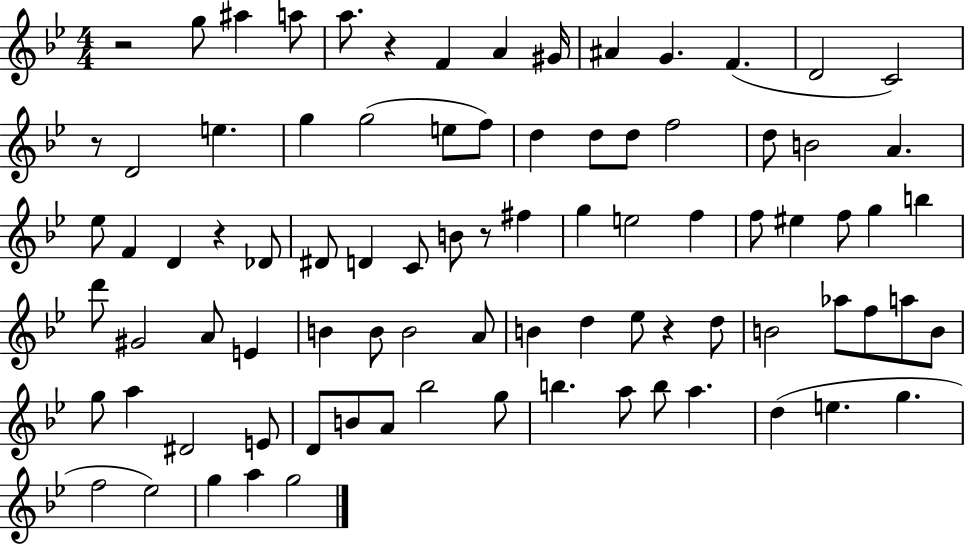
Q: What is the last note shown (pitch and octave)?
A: G5